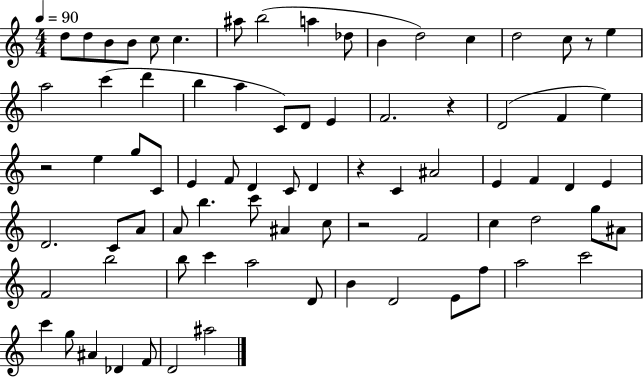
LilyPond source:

{
  \clef treble
  \numericTimeSignature
  \time 4/4
  \key c \major
  \tempo 4 = 90
  d''8 d''8 b'8 b'8 c''8 c''4. | ais''8 b''2( a''4 des''8 | b'4 d''2) c''4 | d''2 c''8 r8 e''4 | \break a''2 c'''4( d'''4 | b''4 a''4 c'8) d'8 e'4 | f'2. r4 | d'2( f'4 e''4) | \break r2 e''4 g''8 c'8 | e'4 f'8 d'4 c'8 d'4 | r4 c'4 ais'2 | e'4 f'4 d'4 e'4 | \break d'2. c'8 a'8 | a'8 b''4. c'''8 ais'4 c''8 | r2 f'2 | c''4 d''2 g''8 ais'8 | \break f'2 b''2 | b''8 c'''4 a''2 d'8 | b'4 d'2 e'8 f''8 | a''2 c'''2 | \break c'''4 g''8 ais'4 des'4 f'8 | d'2 ais''2 | \bar "|."
}